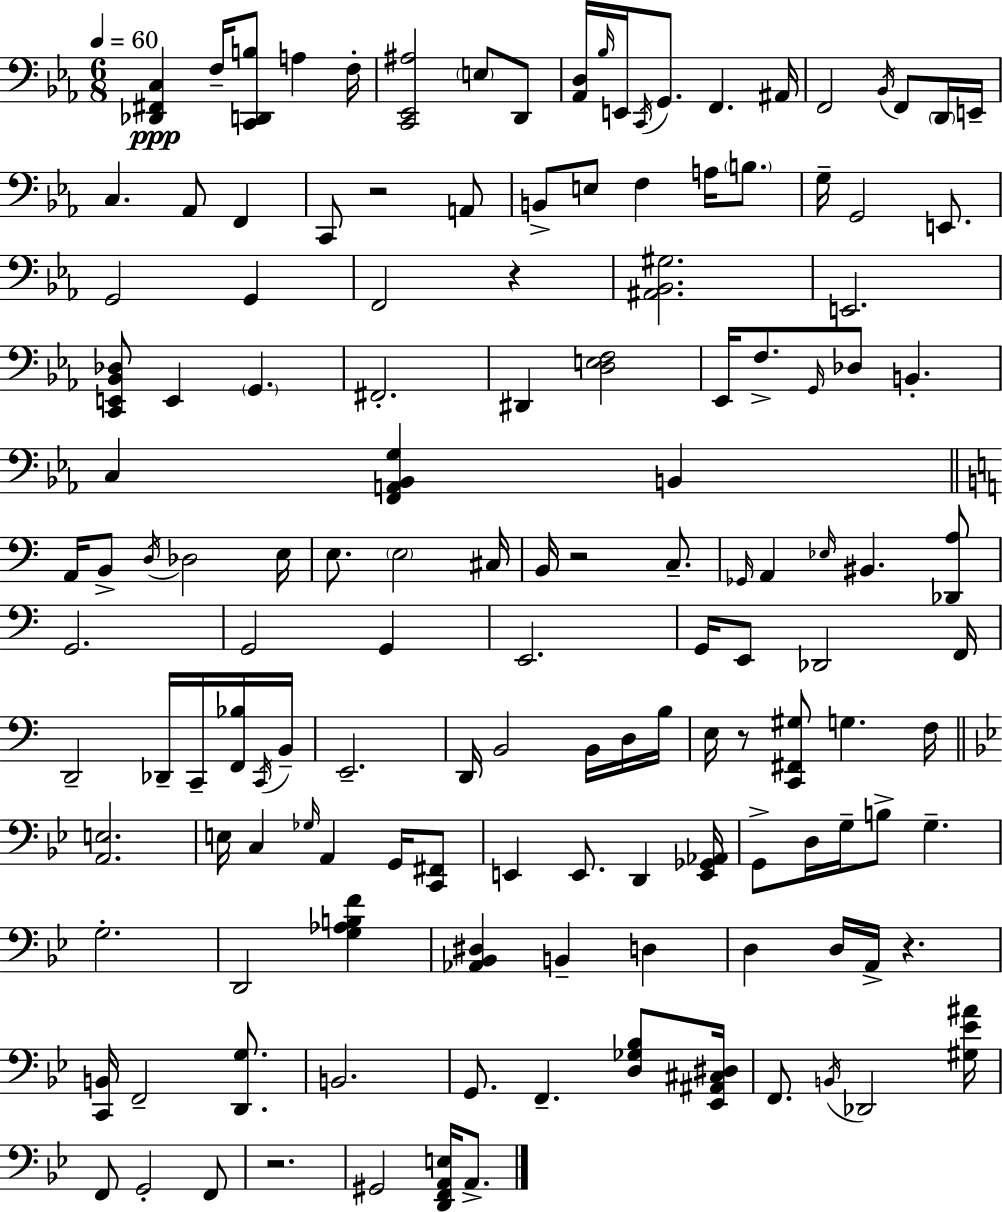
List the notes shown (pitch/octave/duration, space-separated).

[Db2,F#2,C3]/q F3/s [C2,D2,B3]/e A3/q F3/s [C2,Eb2,A#3]/h E3/e D2/e [Ab2,D3]/s {Bb3/s} E2/s {C2/s} G2/e. F2/q. A#2/s F2/h {Bb2/s} F2/e D2/s E2/s C3/q. Ab2/e F2/q C2/e R/h A2/e B2/e E3/e F3/q A3/s B3/e. G3/s G2/h E2/e. G2/h G2/q F2/h R/q [A#2,Bb2,G#3]/h. E2/h. [C2,E2,Bb2,Db3]/e E2/q G2/q. F#2/h. D#2/q [D3,E3,F3]/h Eb2/s F3/e. {G2/s} Db3/e B2/q. C3/q [F2,A2,Bb2,G3]/q B2/q A2/s B2/e {D3/s} Db3/h E3/s E3/e. E3/h C#3/s B2/s R/h C3/e. {Gb2/s} A2/q {Eb3/s} B#2/q. [Db2,A3]/e G2/h. G2/h G2/q E2/h. G2/s E2/e Db2/h F2/s D2/h Db2/s C2/s [F2,Bb3]/s {C2/s} B2/s E2/h. D2/s B2/h B2/s D3/s B3/s E3/s R/e [C2,F#2,G#3]/e G3/q. F3/s [A2,E3]/h. E3/s C3/q {Gb3/s} A2/q G2/s [C2,F#2]/e E2/q E2/e. D2/q [E2,Gb2,Ab2]/s G2/e D3/s G3/s B3/e G3/q. G3/h. D2/h [G3,Ab3,B3,F4]/q [Ab2,Bb2,D#3]/q B2/q D3/q D3/q D3/s A2/s R/q. [C2,B2]/s F2/h [D2,G3]/e. B2/h. G2/e. F2/q. [D3,Gb3,Bb3]/e [Eb2,A#2,C#3,D#3]/s F2/e. {B2/s} Db2/h [G#3,Eb4,A#4]/s F2/e G2/h F2/e R/h. G#2/h [D2,F2,A2,E3]/s A2/e.